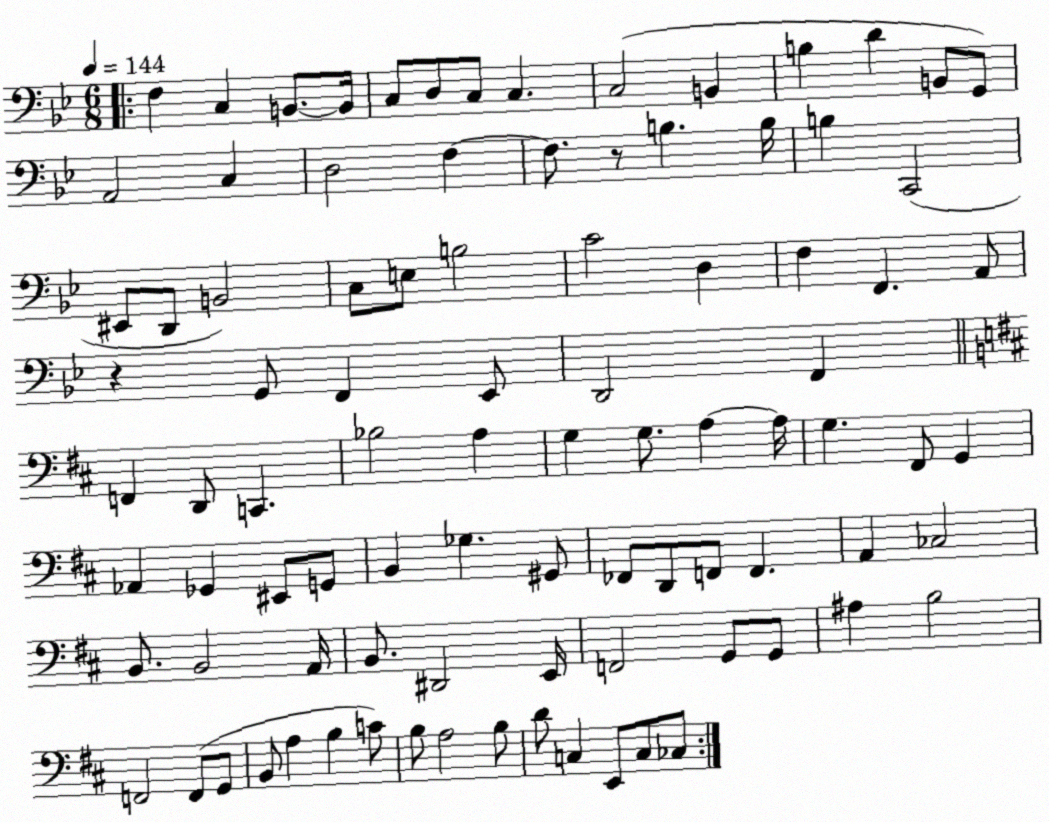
X:1
T:
M:6/8
L:1/8
Q:1/4=144
K:Bb clef=bass
|: F,2 C,2 =B,,3/2- =B,,/2 | C, D, C, C,3 | (C,4 =B,,2 | =B,2 D2 =B,, G,,) |
A,,4 C,2 | D,4 F,2- | F,3/2 z =B,3 =B,/2 | =B,2 (C,,4 |
^E,, D,, =B,,4) | C, =E, =B,4 | C4 D,2 | F,2 F,,3 A,, |
z2 G,, F,,2 E,, | D,,4 F,,2 ||
K:D clef=bass
=F,,2 D,, =C,,3 | _B,4 A,2 | G,2 G,3/2 A,2- A,/2 | G,3 F,, G,,2 |
_A,,2 _G,,2 ^E,, =G,, | B,,2 _G,3 ^G,, | _F,, D,, =F,, =F,,3 | A,,2 _C,4 |
B,,3/2 B,,4 A,,/2 | B,,3/2 ^D,,4 E,,/2 | =F,,4 G,, G,, | ^A,2 B,4 |
=F,,4 (=F,, G,, | B,, A,2 B,2 =C) | B, A,4 B, | D =C,2 E,, =C, _C, :|